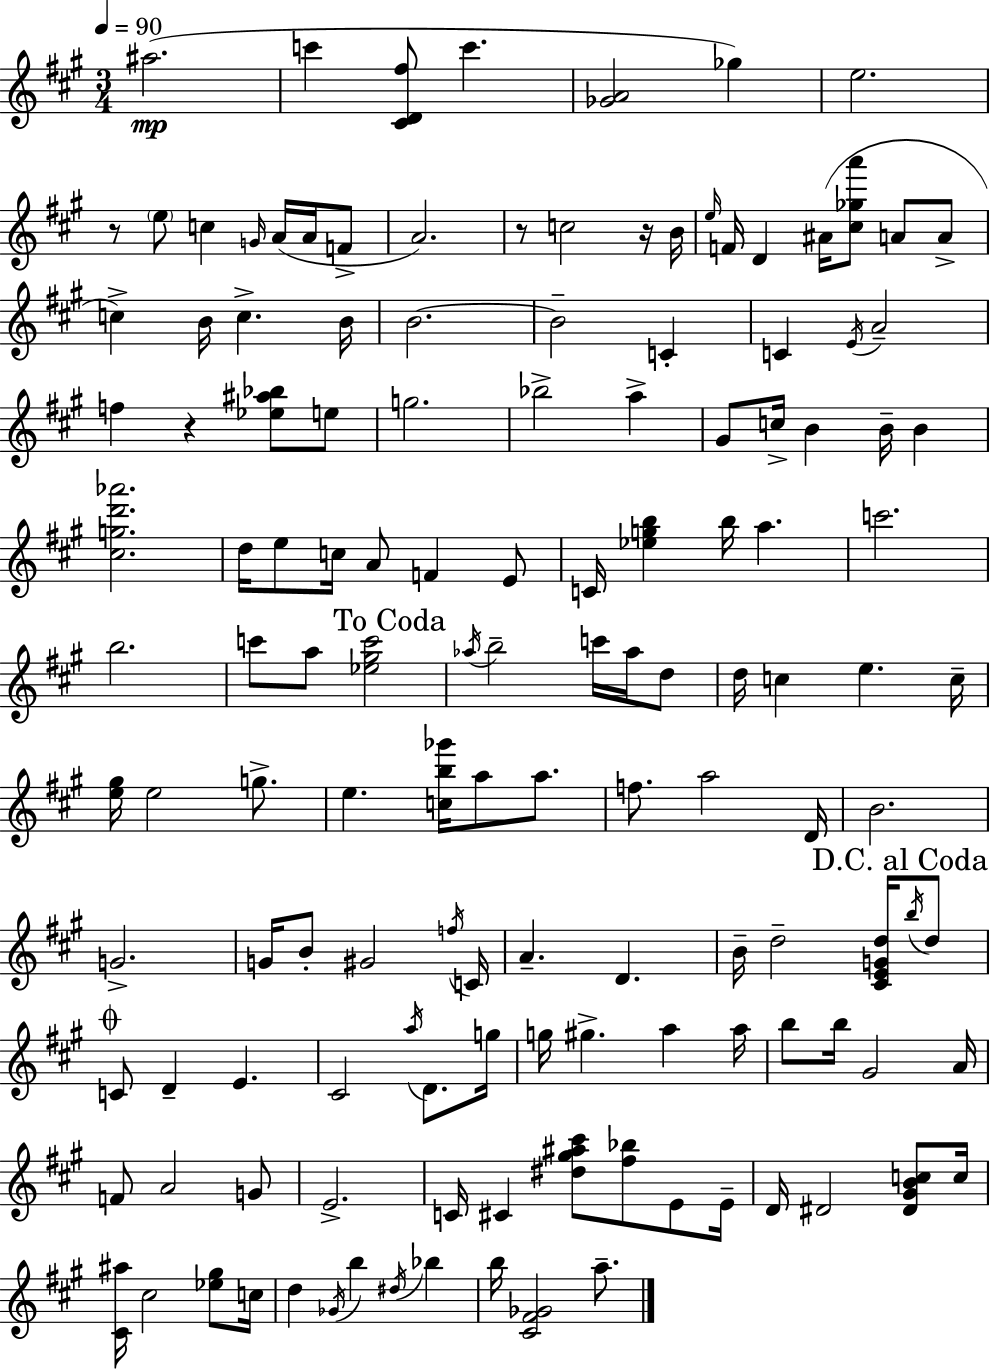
{
  \clef treble
  \numericTimeSignature
  \time 3/4
  \key a \major
  \tempo 4 = 90
  ais''2.(\mp | c'''4 <cis' d' fis''>8 c'''4. | <ges' a'>2 ges''4) | e''2. | \break r8 \parenthesize e''8 c''4 \grace { g'16 } a'16( a'16 f'8-> | a'2.) | r8 c''2 r16 b'16 | \grace { e''16 } f'16 d'4 ais'16( <cis'' ges'' a'''>8 a'8 a'8-> | \break c''4->) b'16 c''4.-> b'16 | b'2.~ | b'2-- c'4-. | c'4 \acciaccatura { e'16 } a'2-- | \break f''4 r4 <ees'' ais'' bes''>8 e''8 | g''2. | bes''2-> a''4-> | gis'8 c''16-> b'4 b'16-- b'4 | \break <cis'' g'' d''' aes'''>2. | d''16 e''8 c''16 a'8 f'4 e'8 | c'16 <ees'' g'' b''>4 b''16 a''4. | c'''2. | \break b''2. | c'''8 a''8 <ees'' gis'' c'''>2 | \once \override Score.RehearsalMark.break-visibility = #begin-of-line-invisible \once \override Score.RehearsalMark.self-alignment-X = #RIGHT \mark "To Coda" \acciaccatura { aes''16 } b''2-- c'''16 aes''16 d''8 | d''16 c''4 e''4. c''16-- | \break <e'' gis''>16 e''2 g''8.-> | e''4. <c'' b'' ges'''>16 a''8 a''8. | f''8. a''2 d'16 | b'2. | \break g'2.-> | g'16 b'8-. gis'2 \acciaccatura { f''16 } c'16 | a'4.-- d'4. | b'16-- d''2-- <cis' e' g' d''>16 \acciaccatura { b''16 } d''8 | \break \once \override Score.RehearsalMark.break-visibility = #begin-of-line-invisible \once \override Score.RehearsalMark.self-alignment-X = #RIGHT \mark "D.C. al Coda" <>^\markup { \musicglyph "scripts.coda" } c'8 d'4-- e'4. | cis'2 \acciaccatura { a''16 } d'8. g''16 | g''16 gis''4.-> a''4 a''16 | b''8 b''16 gis'2 a'16 | \break f'8 a'2 g'8 | e'2.-> | c'16 cis'4 <dis'' gis'' ais'' cis'''>8 <fis'' bes''>8 e'8 e'16-- | d'16 dis'2 <dis' gis' b' c''>8 c''16 | \break <cis' ais''>16 cis''2 <ees'' gis''>8 c''16 | d''4 \acciaccatura { ges'16 } b''4 \acciaccatura { dis''16 } bes''4 | b''16 <cis' fis' ges'>2 a''8.-- | \bar "|."
}